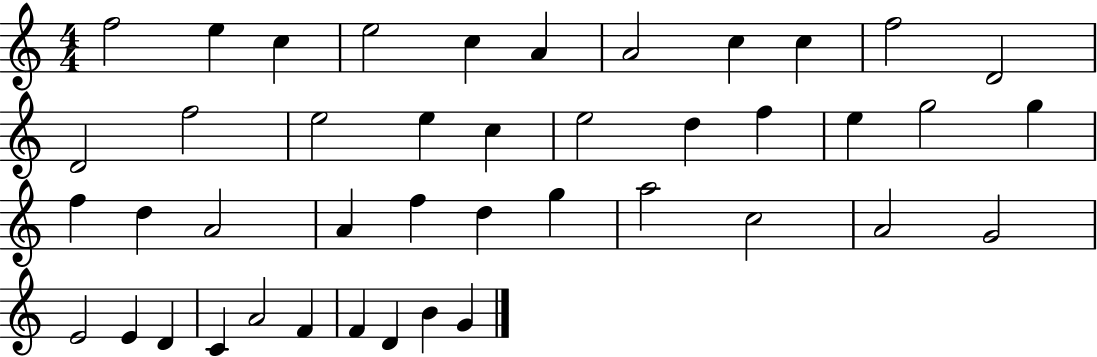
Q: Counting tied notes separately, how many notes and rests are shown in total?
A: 43